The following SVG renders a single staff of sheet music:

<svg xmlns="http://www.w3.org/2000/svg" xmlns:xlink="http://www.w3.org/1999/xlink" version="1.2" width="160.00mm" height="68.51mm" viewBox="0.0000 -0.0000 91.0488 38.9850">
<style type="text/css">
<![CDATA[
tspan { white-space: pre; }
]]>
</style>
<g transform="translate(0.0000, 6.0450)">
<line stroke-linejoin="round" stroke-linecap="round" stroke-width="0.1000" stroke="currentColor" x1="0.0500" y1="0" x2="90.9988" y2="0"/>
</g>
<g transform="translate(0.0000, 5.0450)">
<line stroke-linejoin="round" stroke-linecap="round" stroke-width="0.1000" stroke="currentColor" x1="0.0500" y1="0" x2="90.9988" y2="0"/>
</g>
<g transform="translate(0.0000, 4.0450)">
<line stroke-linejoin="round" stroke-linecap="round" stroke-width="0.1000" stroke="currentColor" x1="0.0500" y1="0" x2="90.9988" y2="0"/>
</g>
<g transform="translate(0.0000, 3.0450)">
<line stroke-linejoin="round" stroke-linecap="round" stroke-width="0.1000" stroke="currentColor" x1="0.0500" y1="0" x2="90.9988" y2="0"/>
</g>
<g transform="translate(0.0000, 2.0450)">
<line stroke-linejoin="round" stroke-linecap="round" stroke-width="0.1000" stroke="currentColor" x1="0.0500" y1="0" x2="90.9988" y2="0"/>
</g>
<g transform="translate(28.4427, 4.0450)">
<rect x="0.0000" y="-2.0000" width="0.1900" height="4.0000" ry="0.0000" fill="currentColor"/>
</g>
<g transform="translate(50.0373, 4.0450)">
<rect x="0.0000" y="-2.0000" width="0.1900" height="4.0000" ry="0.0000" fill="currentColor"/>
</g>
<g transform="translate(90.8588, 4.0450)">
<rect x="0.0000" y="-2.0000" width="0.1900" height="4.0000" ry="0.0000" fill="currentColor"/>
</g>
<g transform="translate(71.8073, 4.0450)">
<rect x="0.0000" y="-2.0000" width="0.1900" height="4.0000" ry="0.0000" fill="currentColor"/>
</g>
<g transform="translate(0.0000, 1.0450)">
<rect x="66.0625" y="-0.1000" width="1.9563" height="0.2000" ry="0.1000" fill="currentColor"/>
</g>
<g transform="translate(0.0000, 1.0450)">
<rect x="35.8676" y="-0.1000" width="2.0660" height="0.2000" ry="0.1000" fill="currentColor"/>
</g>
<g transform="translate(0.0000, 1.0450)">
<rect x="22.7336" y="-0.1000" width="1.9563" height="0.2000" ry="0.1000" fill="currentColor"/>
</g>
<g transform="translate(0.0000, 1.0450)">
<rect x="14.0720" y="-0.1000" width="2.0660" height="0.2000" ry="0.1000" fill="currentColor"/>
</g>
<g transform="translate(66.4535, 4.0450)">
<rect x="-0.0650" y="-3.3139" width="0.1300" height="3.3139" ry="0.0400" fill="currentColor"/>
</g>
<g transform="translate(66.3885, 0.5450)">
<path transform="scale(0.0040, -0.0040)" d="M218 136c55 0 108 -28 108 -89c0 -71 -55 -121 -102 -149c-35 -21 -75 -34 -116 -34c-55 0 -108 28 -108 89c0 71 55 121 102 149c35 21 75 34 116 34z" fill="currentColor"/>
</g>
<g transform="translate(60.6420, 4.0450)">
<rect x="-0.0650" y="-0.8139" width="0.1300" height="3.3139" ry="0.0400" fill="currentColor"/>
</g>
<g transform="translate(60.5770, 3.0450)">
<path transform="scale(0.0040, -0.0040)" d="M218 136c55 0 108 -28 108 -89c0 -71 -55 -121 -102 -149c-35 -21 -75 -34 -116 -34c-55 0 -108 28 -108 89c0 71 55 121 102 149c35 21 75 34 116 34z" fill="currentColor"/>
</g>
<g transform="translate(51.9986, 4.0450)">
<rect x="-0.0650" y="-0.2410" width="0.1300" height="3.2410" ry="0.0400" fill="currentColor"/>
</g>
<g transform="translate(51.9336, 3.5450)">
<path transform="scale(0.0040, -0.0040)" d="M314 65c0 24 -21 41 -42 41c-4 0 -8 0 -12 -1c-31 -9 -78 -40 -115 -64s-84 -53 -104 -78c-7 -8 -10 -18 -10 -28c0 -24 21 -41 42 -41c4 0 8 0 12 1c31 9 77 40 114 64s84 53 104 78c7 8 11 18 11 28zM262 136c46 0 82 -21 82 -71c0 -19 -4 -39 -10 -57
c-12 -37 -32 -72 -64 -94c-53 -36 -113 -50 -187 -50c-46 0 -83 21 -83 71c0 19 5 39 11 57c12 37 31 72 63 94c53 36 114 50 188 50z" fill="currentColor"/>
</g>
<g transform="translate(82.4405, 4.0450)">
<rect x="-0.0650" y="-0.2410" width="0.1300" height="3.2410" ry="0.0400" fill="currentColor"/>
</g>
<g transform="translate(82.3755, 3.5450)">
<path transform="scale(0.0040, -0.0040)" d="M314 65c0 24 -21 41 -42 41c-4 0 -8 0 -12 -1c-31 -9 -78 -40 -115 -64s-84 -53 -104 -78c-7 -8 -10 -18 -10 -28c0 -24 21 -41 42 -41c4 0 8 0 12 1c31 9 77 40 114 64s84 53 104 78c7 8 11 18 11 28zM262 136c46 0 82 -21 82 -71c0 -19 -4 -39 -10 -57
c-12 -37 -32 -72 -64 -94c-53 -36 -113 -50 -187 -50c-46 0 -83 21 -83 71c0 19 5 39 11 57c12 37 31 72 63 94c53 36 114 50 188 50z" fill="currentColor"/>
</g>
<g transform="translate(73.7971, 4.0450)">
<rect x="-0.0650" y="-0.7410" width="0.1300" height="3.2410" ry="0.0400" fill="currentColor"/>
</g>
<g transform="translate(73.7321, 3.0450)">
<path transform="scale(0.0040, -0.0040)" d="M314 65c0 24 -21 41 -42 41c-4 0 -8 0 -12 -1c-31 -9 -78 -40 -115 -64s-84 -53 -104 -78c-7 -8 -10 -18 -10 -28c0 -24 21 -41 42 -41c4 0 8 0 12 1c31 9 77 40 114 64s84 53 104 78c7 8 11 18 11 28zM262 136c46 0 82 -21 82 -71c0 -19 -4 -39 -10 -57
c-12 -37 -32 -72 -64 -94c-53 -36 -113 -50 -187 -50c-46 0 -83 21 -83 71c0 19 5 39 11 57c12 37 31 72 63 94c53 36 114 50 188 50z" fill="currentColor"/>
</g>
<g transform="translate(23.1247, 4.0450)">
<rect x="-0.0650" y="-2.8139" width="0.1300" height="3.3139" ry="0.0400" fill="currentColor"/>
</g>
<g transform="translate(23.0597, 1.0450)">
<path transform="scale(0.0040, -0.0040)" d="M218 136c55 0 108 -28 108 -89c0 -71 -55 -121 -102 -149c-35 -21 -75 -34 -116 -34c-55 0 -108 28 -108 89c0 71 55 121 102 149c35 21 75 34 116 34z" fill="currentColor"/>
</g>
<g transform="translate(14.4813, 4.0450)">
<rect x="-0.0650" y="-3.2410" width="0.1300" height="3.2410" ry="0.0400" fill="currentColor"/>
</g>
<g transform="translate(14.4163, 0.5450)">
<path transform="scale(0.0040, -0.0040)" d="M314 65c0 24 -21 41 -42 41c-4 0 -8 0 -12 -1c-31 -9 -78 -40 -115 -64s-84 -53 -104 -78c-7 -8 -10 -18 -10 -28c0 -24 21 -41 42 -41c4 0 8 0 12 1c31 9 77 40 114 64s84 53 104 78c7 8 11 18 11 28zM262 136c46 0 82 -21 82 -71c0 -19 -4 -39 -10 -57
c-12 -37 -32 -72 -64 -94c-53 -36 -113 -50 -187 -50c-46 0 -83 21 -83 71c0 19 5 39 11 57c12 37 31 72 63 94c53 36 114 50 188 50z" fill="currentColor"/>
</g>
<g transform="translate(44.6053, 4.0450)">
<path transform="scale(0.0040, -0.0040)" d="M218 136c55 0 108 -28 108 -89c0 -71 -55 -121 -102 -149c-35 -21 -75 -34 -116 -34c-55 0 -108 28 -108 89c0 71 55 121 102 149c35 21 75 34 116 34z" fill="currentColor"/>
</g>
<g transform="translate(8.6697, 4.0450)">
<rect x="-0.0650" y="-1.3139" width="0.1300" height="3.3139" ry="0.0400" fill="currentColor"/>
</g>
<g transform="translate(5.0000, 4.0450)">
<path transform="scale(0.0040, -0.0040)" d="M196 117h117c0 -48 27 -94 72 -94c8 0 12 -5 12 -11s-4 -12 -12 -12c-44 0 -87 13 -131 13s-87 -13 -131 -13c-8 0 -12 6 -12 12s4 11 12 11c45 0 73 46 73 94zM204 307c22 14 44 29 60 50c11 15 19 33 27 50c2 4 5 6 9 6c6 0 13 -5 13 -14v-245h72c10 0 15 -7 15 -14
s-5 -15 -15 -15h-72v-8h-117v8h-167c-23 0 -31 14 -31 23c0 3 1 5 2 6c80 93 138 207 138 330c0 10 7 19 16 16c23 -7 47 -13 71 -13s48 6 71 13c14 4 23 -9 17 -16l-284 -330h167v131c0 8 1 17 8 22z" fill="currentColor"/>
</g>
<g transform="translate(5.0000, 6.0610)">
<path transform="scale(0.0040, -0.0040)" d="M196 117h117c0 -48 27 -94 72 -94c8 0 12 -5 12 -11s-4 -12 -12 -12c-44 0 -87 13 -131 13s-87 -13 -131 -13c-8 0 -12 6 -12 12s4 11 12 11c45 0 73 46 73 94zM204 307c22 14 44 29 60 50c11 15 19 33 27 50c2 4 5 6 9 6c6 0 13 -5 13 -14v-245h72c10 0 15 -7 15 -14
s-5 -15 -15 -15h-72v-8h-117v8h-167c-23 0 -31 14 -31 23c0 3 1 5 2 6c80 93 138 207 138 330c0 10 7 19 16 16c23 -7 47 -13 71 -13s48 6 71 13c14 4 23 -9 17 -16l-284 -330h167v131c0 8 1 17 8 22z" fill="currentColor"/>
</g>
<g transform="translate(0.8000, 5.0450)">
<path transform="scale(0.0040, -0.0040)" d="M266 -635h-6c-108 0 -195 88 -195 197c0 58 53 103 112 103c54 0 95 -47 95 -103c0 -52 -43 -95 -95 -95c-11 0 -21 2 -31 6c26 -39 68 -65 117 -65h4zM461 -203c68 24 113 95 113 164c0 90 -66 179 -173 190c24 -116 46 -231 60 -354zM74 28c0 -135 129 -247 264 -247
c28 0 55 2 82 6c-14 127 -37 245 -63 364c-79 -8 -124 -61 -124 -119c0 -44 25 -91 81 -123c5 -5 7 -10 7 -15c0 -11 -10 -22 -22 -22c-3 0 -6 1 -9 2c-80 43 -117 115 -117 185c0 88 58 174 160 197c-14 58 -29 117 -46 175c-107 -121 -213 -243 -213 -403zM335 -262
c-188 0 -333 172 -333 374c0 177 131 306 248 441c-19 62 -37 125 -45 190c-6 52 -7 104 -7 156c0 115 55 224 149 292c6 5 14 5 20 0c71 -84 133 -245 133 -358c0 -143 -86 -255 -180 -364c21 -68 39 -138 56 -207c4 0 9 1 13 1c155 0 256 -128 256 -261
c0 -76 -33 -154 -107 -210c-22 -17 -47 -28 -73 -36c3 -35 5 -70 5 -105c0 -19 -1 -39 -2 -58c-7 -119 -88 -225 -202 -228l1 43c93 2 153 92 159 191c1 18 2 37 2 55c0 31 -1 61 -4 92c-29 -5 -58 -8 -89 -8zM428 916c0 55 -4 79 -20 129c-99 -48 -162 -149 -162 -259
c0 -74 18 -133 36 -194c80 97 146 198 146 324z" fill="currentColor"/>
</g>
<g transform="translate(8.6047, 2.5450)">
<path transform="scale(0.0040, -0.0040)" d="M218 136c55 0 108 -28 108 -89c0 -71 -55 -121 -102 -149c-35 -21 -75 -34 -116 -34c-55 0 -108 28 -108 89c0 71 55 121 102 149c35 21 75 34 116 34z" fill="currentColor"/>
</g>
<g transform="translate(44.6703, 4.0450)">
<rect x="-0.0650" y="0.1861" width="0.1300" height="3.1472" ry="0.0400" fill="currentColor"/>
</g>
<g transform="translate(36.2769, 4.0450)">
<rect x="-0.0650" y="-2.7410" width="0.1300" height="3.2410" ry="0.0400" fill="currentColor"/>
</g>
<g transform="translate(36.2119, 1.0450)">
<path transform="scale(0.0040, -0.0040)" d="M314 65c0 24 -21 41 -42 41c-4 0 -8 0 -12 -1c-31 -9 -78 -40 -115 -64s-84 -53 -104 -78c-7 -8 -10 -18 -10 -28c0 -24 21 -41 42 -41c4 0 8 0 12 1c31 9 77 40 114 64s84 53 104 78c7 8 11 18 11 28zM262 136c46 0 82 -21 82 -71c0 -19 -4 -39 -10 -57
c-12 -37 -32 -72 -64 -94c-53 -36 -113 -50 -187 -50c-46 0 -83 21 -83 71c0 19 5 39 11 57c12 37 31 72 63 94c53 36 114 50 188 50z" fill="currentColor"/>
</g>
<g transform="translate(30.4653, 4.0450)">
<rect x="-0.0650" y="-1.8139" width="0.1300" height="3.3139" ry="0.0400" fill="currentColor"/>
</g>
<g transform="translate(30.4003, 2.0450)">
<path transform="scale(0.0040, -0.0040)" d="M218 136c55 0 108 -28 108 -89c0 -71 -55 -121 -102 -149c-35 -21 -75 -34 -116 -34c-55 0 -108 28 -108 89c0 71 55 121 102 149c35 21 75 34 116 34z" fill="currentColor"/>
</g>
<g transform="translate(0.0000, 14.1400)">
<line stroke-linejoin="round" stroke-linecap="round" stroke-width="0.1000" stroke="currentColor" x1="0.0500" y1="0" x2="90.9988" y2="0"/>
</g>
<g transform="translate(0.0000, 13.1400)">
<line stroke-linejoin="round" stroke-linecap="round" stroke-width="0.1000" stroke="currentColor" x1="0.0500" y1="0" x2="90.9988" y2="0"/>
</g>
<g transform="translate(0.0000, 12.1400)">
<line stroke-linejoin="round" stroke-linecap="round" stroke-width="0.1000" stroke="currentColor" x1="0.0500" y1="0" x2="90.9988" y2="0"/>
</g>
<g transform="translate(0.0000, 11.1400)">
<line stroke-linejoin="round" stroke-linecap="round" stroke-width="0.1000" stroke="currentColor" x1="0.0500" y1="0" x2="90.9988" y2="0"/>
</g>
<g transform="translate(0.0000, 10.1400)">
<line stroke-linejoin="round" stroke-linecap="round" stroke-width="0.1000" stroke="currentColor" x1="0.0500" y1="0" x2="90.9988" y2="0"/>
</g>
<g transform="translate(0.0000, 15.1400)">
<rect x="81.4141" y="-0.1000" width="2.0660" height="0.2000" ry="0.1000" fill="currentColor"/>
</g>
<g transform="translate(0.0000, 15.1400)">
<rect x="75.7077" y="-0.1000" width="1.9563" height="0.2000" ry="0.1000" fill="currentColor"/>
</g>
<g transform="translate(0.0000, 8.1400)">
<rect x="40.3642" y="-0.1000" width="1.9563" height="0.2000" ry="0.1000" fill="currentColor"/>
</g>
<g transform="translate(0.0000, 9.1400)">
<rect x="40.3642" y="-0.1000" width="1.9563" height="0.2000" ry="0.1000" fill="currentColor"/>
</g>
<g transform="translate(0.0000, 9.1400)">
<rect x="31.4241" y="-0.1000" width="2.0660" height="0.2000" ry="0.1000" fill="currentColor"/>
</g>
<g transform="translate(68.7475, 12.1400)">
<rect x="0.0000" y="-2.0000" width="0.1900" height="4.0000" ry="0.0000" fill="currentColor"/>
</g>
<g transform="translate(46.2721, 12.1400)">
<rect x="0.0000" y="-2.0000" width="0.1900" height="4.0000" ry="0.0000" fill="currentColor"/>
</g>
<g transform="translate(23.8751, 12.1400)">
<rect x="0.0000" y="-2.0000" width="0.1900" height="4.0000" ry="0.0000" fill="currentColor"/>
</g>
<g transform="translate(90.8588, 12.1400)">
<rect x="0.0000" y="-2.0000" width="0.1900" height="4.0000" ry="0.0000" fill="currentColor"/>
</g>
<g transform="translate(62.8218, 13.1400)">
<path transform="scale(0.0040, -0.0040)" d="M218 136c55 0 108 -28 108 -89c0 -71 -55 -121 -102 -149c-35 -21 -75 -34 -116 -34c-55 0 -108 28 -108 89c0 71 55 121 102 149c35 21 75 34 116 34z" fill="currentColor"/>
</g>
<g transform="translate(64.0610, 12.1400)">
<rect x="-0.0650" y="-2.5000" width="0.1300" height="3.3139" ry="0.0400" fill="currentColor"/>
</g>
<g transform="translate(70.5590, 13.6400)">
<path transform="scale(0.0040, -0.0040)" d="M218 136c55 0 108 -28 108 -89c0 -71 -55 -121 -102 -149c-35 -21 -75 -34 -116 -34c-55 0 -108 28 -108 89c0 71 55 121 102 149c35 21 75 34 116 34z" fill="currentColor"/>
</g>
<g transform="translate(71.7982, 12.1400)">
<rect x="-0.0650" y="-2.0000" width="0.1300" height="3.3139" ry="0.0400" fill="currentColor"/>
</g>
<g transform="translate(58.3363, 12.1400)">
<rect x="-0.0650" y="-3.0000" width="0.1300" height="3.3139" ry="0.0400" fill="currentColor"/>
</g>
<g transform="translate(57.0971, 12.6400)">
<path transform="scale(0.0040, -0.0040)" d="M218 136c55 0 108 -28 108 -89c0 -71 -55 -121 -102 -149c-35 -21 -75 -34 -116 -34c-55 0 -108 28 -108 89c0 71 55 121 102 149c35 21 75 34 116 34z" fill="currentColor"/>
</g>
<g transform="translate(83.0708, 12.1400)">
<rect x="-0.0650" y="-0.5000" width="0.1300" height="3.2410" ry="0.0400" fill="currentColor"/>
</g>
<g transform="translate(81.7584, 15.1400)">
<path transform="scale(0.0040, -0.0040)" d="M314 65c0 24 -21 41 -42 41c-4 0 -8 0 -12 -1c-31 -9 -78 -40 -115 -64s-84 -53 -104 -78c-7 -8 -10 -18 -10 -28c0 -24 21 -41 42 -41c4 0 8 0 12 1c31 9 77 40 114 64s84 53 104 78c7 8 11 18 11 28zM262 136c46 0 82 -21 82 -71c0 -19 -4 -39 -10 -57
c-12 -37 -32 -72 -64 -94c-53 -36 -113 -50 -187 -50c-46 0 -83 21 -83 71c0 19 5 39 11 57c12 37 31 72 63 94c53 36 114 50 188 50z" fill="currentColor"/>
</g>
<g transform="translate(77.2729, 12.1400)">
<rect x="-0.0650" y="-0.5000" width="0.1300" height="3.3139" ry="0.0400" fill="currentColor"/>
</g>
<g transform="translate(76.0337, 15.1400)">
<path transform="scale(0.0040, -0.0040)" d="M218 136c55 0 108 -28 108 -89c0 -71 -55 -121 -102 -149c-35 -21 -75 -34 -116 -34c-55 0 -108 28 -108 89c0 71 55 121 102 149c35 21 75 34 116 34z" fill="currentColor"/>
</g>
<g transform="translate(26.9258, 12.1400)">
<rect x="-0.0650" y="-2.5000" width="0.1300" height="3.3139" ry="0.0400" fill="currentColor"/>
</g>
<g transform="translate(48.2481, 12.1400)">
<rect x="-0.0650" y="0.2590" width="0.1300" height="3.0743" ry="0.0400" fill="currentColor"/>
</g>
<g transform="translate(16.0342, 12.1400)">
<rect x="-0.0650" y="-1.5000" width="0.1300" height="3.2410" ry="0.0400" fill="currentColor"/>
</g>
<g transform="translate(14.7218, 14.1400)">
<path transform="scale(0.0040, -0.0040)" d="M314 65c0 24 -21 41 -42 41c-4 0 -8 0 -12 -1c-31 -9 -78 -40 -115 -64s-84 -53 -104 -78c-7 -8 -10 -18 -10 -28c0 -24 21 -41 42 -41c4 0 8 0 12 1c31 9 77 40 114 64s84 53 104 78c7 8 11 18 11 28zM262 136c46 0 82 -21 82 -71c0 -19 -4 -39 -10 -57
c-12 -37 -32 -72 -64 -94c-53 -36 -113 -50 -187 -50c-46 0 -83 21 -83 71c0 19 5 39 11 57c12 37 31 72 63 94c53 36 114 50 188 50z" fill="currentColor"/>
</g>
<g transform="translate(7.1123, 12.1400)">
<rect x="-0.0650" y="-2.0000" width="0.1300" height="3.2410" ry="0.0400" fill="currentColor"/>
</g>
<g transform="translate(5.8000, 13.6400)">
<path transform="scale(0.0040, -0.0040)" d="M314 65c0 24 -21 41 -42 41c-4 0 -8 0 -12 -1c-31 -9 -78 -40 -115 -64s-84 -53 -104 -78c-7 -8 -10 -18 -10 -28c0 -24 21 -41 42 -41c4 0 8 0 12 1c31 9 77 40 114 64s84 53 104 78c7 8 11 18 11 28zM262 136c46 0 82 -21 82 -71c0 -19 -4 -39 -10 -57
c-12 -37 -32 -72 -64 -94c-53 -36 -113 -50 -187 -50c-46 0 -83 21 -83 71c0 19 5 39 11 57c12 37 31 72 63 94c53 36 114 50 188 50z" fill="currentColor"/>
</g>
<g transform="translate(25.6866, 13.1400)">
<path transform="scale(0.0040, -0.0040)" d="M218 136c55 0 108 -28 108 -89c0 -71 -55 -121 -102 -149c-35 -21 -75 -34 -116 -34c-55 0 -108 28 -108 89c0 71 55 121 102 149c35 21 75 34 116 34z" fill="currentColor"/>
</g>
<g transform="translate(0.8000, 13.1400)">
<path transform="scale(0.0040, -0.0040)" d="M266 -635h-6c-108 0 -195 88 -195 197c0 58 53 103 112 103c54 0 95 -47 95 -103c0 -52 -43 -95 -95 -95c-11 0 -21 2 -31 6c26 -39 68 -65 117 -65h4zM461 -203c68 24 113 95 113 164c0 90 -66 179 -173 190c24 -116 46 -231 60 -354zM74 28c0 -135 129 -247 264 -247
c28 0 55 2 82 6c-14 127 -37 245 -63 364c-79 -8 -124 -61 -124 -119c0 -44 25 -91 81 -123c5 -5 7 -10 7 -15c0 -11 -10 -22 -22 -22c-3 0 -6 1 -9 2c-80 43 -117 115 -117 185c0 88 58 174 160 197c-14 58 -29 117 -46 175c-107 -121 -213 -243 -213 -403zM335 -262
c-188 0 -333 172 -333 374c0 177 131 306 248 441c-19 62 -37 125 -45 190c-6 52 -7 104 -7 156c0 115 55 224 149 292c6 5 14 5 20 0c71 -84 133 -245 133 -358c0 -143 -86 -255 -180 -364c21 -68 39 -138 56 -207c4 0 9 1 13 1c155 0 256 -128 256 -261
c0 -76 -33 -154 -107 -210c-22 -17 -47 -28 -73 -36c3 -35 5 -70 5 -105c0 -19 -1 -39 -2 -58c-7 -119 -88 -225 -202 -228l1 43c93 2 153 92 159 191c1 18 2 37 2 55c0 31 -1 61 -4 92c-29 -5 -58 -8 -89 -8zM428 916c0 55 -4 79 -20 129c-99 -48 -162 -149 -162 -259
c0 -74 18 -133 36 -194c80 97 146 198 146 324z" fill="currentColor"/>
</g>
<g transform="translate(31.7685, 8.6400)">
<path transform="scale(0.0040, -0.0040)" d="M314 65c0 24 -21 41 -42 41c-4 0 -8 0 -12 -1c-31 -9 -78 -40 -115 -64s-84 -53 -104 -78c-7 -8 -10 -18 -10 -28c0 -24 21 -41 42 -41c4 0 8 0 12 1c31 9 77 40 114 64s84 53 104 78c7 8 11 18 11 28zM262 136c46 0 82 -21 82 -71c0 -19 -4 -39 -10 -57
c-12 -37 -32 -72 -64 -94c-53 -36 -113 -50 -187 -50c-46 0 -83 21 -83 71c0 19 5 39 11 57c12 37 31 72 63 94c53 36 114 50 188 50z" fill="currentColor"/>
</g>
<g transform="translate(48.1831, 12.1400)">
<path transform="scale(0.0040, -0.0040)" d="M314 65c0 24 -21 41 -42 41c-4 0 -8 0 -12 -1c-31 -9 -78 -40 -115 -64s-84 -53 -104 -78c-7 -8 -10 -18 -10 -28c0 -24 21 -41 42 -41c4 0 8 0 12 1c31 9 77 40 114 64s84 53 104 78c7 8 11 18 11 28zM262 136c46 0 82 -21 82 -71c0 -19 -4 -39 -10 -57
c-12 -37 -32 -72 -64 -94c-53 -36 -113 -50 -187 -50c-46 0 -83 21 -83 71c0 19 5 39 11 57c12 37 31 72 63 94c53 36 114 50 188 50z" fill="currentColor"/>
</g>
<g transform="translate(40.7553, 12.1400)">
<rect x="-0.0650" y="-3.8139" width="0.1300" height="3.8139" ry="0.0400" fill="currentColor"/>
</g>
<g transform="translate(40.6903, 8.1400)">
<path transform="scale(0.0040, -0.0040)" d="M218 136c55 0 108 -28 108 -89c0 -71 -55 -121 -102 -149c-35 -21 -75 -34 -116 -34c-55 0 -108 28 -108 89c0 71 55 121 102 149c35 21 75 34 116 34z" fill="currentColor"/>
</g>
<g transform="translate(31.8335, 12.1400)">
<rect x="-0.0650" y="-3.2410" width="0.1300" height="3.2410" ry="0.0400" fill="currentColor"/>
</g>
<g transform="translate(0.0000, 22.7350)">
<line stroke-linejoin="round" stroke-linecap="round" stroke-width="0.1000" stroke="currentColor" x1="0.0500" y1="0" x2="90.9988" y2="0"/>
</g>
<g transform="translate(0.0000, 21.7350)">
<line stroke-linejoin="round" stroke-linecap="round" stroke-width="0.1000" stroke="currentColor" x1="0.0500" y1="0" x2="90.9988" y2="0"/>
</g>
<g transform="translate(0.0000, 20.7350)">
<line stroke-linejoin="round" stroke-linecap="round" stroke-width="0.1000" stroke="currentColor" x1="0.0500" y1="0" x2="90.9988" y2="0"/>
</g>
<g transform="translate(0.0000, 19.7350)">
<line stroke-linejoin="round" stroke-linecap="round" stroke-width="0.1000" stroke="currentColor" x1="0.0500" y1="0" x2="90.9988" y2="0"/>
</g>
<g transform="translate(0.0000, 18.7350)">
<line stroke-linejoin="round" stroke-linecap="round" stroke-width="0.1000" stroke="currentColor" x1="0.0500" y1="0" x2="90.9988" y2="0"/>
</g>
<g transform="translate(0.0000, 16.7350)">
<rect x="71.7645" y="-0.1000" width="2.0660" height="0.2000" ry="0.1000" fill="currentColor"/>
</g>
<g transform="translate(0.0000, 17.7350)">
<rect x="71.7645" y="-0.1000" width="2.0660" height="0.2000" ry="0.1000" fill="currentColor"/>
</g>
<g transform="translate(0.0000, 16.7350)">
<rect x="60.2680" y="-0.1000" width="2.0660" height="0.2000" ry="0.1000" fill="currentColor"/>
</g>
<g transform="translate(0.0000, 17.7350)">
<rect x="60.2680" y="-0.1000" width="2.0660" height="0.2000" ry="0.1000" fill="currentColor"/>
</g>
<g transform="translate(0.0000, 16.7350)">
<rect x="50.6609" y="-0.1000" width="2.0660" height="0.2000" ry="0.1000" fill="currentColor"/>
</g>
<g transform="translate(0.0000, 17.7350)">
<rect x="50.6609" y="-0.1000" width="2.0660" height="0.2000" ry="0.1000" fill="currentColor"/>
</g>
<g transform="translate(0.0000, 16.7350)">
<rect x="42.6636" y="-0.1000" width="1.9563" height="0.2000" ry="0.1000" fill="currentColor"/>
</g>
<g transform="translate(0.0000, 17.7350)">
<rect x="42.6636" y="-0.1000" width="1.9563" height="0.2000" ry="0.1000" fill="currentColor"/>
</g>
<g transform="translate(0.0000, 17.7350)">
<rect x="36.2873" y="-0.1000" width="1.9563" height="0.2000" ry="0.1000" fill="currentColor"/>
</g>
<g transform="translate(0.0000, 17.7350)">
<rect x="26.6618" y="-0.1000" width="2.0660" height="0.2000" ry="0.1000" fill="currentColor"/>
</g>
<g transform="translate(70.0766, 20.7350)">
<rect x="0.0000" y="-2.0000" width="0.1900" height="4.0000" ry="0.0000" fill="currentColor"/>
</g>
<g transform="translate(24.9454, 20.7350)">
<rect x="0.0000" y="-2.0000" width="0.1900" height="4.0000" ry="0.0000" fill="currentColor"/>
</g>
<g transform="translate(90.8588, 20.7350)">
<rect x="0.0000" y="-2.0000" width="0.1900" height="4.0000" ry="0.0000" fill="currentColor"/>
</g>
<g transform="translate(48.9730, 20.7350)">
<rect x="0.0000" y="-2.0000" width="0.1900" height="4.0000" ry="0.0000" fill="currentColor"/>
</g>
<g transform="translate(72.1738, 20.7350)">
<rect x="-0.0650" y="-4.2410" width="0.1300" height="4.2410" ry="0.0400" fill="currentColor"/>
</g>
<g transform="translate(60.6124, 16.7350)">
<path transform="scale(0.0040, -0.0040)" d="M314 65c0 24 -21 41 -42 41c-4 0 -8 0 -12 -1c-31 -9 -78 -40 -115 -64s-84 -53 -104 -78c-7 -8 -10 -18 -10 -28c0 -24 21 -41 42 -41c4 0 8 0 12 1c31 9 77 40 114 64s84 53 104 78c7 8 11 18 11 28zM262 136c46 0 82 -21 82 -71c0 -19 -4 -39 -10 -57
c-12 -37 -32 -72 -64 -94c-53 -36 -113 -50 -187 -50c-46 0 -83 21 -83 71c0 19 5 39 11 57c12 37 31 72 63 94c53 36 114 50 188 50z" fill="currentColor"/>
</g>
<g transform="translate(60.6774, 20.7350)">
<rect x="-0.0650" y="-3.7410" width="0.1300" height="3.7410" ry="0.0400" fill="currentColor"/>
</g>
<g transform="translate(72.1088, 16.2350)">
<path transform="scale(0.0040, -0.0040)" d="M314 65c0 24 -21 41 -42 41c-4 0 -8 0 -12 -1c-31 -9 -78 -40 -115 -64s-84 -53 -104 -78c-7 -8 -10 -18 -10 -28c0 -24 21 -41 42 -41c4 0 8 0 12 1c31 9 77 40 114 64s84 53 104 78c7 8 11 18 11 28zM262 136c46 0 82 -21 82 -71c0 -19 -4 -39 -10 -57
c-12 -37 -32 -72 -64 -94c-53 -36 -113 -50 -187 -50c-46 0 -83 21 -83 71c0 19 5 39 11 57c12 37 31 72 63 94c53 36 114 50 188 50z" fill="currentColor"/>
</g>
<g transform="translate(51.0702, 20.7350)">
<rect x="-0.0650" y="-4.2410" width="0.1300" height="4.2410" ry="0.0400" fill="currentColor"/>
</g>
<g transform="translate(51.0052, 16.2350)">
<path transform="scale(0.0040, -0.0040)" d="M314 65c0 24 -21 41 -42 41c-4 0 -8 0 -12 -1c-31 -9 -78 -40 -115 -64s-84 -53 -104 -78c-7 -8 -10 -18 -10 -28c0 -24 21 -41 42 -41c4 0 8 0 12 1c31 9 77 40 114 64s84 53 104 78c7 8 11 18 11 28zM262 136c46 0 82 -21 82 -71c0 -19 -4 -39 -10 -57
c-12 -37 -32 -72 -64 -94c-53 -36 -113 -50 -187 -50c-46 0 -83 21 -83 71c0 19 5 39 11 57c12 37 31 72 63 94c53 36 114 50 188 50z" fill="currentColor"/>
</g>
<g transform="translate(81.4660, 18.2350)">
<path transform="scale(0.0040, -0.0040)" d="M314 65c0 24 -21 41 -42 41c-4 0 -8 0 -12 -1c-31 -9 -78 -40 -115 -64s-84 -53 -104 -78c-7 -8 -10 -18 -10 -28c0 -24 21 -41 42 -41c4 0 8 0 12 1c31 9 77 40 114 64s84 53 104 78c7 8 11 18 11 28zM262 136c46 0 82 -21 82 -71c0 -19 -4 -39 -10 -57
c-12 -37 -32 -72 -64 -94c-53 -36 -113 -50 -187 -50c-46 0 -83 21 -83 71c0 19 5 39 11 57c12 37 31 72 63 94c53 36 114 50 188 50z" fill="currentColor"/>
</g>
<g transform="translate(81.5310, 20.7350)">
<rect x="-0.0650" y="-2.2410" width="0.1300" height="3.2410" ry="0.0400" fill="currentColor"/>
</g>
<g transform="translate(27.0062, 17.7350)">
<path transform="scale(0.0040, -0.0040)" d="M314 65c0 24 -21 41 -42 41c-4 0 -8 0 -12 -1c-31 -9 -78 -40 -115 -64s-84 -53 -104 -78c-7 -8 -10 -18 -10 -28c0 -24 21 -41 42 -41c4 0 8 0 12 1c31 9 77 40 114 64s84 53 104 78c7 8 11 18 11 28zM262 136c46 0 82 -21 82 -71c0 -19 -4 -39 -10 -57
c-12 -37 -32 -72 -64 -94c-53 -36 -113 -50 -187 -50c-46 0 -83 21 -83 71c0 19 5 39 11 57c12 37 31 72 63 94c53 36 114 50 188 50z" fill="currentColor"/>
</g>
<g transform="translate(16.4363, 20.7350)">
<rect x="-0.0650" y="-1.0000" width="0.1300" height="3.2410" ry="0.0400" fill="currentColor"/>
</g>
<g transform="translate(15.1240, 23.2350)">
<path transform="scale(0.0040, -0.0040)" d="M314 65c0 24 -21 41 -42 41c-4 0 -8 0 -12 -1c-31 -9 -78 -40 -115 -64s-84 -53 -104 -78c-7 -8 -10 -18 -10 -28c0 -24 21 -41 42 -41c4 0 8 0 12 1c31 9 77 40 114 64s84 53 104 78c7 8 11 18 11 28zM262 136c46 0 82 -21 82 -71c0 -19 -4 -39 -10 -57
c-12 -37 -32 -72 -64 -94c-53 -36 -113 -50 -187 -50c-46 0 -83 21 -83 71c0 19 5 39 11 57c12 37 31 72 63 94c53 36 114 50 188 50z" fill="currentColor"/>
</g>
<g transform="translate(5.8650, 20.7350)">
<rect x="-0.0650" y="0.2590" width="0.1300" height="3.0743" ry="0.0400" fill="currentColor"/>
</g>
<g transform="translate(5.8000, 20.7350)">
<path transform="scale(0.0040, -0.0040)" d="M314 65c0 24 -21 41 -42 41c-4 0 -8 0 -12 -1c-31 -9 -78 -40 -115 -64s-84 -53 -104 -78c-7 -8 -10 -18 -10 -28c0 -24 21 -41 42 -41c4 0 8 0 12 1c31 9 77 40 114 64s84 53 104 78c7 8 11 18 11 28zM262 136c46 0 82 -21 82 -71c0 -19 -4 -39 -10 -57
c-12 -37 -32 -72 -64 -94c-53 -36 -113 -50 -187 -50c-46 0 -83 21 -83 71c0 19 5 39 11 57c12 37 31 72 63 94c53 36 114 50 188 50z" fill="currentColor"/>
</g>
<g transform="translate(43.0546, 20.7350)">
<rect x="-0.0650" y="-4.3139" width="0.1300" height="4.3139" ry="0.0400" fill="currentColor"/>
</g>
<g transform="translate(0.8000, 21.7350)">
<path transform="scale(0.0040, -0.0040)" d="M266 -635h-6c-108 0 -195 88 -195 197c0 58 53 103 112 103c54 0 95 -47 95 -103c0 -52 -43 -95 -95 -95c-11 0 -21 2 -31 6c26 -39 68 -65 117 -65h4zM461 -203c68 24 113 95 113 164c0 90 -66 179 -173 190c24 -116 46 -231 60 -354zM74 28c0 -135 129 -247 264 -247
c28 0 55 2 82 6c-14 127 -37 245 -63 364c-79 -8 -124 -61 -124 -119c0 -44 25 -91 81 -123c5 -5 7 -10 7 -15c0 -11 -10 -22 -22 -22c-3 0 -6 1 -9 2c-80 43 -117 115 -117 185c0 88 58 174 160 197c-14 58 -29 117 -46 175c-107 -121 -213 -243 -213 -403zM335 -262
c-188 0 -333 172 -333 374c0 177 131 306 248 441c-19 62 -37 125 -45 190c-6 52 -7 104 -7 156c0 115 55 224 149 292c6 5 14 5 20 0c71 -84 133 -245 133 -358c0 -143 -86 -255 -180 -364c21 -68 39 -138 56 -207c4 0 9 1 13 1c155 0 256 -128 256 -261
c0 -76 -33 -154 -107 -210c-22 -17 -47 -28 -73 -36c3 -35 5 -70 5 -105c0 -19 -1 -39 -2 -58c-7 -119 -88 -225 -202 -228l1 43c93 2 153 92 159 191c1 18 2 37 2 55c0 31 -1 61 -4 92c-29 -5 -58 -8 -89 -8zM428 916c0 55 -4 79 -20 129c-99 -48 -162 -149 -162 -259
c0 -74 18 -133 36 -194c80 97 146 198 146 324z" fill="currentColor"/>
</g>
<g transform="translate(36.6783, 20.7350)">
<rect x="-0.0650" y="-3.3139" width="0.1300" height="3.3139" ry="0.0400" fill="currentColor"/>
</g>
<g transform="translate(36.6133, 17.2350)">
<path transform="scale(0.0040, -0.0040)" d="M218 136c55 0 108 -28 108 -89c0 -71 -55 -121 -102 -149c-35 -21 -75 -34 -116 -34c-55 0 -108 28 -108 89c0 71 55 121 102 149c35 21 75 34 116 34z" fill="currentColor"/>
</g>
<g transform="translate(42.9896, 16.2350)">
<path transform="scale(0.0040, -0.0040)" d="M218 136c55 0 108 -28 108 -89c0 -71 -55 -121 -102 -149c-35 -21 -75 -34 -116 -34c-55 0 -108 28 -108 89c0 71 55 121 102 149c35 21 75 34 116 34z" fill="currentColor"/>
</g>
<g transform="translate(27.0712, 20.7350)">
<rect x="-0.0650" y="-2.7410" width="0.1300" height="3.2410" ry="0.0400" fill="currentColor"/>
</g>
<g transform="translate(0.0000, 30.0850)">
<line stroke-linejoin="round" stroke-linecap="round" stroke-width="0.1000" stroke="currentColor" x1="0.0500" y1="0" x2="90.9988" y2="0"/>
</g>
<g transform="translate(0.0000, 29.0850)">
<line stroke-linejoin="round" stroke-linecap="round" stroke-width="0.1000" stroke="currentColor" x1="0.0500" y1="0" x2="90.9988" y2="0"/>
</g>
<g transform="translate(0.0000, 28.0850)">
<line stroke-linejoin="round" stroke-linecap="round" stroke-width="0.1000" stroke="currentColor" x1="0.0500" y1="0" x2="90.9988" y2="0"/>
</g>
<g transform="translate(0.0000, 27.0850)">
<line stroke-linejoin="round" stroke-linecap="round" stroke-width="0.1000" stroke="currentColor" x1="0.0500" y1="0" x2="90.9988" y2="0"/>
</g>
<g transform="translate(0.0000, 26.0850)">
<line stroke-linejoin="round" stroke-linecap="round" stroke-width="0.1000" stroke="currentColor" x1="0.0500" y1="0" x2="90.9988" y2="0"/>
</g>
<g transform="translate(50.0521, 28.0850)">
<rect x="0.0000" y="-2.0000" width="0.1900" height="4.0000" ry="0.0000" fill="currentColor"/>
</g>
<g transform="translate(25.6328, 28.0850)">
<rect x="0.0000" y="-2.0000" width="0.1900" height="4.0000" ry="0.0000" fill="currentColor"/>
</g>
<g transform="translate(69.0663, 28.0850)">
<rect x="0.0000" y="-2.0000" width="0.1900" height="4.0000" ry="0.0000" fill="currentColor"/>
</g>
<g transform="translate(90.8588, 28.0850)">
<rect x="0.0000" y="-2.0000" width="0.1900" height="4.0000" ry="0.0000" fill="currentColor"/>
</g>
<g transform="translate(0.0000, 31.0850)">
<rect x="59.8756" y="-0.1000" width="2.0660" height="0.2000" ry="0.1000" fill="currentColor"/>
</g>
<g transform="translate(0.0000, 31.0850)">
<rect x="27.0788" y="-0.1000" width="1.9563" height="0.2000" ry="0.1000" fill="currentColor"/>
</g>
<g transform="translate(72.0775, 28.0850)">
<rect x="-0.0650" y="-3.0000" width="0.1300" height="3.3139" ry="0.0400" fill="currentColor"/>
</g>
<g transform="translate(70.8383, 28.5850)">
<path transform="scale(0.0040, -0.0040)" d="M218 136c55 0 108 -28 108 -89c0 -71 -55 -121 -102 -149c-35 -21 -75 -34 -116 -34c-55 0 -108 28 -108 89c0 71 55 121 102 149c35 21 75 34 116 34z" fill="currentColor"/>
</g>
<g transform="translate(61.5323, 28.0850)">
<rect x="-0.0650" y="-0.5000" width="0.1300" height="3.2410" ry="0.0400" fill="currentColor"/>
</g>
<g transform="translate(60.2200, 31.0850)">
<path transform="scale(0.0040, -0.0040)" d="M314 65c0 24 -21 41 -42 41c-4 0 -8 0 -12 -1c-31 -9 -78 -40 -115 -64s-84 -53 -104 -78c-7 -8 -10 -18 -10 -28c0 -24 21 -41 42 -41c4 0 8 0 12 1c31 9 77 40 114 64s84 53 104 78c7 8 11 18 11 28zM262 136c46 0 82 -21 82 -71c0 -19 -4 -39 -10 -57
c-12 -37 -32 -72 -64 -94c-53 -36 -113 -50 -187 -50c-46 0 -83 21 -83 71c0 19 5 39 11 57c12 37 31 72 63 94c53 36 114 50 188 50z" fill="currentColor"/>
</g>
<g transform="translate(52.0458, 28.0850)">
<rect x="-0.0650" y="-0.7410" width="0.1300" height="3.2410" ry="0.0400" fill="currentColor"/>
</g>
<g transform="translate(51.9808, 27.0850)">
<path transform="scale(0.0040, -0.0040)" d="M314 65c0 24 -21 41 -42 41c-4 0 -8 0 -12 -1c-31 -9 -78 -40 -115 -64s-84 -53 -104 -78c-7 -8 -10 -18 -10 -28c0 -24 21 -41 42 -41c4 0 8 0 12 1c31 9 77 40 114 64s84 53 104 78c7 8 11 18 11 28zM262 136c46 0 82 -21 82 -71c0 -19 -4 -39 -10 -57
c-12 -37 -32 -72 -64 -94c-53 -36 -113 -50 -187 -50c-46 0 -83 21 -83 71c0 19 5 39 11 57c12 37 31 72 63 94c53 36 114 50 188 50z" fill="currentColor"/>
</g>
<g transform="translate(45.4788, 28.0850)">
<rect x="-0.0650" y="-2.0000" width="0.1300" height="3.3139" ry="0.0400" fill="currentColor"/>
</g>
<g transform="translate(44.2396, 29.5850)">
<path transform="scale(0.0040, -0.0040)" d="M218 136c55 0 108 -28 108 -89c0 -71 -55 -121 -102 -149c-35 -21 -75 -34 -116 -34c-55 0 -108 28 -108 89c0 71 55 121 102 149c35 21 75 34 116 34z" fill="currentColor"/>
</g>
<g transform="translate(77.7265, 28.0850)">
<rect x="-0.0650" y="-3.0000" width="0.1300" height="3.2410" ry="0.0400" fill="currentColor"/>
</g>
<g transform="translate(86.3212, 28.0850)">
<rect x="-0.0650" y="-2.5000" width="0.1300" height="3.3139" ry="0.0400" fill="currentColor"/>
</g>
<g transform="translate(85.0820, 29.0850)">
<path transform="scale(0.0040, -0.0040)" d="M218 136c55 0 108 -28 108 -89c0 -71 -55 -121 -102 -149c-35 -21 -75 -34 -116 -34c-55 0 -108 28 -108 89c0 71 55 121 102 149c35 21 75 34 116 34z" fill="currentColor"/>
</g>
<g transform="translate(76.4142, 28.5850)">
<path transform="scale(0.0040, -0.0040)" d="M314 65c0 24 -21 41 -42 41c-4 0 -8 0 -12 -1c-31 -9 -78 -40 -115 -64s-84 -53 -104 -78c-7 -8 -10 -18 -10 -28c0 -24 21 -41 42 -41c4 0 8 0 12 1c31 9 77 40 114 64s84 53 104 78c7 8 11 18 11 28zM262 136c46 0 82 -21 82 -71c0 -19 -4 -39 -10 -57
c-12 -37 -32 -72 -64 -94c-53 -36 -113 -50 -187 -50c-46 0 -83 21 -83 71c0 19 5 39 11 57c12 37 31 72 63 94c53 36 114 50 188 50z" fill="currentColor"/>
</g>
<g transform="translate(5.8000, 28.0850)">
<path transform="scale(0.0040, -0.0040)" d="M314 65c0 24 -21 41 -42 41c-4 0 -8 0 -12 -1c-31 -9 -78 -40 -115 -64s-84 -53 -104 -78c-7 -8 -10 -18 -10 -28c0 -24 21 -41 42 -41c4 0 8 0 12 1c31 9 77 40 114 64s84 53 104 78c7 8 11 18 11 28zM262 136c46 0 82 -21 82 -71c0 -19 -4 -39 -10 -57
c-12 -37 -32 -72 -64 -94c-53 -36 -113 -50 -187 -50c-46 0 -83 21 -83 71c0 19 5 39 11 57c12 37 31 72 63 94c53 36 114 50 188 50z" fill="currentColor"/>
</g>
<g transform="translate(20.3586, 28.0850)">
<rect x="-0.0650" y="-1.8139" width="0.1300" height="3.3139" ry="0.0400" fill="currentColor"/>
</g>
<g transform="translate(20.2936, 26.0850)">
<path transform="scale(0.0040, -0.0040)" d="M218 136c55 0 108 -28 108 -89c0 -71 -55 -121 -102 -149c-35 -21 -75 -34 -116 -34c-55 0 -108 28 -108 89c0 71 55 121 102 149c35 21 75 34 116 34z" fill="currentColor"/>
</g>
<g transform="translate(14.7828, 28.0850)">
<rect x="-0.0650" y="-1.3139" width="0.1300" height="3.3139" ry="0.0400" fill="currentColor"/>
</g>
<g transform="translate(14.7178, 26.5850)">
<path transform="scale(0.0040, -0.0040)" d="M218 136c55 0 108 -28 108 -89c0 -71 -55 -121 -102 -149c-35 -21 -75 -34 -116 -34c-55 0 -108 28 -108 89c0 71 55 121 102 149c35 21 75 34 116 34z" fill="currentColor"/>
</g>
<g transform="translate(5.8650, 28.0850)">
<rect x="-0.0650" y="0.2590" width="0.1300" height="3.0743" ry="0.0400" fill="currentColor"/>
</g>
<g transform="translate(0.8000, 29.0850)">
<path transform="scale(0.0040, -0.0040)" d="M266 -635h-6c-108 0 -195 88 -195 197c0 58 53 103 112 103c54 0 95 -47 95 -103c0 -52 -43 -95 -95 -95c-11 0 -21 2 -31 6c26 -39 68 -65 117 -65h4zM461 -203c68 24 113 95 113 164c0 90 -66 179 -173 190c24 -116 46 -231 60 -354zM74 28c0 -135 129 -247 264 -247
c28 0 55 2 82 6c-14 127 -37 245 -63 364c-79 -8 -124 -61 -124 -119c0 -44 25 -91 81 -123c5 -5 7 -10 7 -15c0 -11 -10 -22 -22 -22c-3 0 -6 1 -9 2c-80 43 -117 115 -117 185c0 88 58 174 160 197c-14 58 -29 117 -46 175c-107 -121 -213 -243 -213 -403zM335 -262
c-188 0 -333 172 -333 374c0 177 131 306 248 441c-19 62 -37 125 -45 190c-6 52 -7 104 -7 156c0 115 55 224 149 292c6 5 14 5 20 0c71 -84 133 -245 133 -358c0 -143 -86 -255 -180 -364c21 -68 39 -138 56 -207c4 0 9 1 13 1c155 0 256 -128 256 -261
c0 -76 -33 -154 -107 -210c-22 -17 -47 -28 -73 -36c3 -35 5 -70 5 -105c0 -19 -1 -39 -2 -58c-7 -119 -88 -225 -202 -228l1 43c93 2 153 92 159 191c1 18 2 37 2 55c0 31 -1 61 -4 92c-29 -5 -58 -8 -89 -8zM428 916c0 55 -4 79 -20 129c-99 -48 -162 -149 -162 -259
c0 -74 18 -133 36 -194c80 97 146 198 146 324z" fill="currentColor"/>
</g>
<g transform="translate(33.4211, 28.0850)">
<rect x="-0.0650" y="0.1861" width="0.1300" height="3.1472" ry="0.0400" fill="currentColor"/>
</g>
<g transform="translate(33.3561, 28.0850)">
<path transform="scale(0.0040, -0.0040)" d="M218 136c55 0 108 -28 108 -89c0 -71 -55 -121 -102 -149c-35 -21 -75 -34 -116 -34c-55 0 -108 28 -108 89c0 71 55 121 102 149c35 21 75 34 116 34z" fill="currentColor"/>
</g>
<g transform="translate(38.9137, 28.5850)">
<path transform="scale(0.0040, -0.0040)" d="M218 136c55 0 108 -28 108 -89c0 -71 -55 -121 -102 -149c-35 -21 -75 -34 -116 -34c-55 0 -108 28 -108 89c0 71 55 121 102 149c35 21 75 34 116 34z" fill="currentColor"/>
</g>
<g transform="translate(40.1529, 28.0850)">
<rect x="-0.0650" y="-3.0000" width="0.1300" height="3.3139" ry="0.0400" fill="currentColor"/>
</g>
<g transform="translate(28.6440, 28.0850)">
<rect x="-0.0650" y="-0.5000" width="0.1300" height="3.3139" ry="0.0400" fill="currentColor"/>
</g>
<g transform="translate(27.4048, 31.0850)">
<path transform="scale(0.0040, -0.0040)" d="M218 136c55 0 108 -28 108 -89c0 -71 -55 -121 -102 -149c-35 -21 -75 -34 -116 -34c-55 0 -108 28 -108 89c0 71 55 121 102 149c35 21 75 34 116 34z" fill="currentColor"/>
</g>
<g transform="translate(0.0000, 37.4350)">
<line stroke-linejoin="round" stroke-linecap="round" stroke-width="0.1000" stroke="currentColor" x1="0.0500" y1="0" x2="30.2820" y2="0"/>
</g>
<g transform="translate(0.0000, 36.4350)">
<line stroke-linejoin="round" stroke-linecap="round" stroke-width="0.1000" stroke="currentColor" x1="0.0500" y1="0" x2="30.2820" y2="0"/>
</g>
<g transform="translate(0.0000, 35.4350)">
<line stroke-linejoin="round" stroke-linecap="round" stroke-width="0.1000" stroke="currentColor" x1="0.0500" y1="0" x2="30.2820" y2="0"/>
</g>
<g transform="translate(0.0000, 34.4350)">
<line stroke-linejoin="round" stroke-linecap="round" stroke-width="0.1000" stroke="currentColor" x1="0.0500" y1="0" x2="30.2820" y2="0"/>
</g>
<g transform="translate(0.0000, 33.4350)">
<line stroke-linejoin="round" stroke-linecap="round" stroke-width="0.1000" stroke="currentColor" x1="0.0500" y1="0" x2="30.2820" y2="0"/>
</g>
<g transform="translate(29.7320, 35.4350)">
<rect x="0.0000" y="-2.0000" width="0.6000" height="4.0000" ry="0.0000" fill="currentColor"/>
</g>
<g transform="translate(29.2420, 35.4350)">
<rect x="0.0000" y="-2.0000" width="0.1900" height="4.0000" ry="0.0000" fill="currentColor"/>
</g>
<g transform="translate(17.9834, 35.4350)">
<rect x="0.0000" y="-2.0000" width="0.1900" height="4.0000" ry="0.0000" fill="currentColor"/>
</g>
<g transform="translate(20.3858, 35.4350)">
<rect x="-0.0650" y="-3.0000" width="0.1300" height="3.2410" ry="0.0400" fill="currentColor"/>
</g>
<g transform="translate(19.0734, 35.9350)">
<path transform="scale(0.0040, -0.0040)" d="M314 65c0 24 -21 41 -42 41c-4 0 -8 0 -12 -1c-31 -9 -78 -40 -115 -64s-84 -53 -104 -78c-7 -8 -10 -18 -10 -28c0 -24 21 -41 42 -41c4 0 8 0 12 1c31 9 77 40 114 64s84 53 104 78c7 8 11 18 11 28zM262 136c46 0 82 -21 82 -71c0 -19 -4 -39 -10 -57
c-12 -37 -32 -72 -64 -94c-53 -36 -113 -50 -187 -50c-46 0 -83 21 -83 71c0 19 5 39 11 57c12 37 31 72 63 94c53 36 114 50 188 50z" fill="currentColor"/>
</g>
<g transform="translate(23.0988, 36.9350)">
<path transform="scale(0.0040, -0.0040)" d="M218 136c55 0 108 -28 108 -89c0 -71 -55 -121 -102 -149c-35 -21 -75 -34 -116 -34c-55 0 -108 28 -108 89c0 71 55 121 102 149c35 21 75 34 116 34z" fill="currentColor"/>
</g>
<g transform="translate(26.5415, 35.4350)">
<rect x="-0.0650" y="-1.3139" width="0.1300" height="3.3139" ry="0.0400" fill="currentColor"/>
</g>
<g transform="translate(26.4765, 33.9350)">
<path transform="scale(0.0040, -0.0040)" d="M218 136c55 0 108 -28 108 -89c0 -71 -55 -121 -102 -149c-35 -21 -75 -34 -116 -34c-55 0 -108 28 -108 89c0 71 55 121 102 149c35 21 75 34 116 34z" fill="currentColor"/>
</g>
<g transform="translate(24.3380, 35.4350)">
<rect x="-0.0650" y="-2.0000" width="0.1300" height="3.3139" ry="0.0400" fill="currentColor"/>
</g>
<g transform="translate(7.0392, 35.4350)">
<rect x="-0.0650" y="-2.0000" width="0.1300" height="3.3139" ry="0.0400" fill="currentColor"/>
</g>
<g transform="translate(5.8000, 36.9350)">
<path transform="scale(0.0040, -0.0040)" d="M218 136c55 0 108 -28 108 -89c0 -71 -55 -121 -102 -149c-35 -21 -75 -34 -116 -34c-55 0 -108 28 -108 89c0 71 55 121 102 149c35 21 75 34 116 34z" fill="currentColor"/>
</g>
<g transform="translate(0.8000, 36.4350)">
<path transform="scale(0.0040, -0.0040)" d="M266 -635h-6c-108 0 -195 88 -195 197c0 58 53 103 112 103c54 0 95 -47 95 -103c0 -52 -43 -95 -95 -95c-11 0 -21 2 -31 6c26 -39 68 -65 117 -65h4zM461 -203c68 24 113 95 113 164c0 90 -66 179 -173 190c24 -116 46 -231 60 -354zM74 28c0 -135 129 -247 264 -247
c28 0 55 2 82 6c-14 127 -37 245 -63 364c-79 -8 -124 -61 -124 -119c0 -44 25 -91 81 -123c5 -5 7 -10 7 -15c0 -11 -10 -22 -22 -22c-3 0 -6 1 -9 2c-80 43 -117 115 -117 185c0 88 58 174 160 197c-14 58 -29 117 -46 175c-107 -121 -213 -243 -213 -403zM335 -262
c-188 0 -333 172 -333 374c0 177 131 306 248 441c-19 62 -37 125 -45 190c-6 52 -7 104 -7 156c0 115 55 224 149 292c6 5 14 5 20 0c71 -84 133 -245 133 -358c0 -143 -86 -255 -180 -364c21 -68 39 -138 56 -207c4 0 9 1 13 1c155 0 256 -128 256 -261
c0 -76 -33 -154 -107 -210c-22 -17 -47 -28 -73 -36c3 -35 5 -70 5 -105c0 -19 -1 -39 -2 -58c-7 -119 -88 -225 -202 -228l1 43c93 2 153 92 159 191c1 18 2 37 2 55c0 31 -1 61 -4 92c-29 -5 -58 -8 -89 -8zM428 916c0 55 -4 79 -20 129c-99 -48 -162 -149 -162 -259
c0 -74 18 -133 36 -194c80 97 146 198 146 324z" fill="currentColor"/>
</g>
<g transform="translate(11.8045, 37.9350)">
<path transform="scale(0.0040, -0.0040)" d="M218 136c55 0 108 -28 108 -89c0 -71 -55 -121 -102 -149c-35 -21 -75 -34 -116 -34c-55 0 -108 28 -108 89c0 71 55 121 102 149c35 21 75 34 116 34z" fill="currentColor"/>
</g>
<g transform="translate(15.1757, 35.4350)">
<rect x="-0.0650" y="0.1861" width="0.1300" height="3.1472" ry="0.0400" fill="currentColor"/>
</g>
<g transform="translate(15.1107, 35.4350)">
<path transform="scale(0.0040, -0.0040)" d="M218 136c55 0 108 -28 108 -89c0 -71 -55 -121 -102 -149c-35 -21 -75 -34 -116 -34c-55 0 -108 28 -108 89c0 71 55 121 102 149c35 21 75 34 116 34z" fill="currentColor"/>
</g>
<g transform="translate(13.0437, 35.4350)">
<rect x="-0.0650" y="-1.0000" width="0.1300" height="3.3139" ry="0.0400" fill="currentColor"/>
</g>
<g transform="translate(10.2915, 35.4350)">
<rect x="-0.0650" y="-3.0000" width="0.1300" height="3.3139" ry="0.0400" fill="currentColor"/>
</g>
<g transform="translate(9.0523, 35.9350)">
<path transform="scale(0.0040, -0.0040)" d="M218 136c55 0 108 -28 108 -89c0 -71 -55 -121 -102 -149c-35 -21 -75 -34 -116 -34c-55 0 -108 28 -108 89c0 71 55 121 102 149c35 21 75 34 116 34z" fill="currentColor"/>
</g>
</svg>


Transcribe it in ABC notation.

X:1
T:
M:4/4
L:1/8
K:C
e2 b4 a2 | f2 a4 B2 | c4 d2 b2 | d4 c4 |
F4 E4 | G2 b4 c'2 | B4 A2 G2 | F2 C2 C4 |
B4 D4 | a4 b2 d'2 | d'4 c'4 | d'4 g4 |
B4 e2 f2 | C2 B2 A2 F2 | d4 C4 | A2 A4 G2 |
F2 A2 D2 B2 | A4 F2 e2 |]